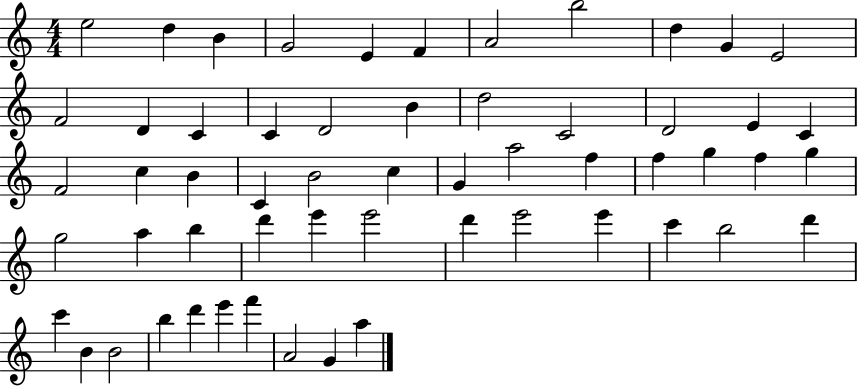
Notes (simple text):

E5/h D5/q B4/q G4/h E4/q F4/q A4/h B5/h D5/q G4/q E4/h F4/h D4/q C4/q C4/q D4/h B4/q D5/h C4/h D4/h E4/q C4/q F4/h C5/q B4/q C4/q B4/h C5/q G4/q A5/h F5/q F5/q G5/q F5/q G5/q G5/h A5/q B5/q D6/q E6/q E6/h D6/q E6/h E6/q C6/q B5/h D6/q C6/q B4/q B4/h B5/q D6/q E6/q F6/q A4/h G4/q A5/q